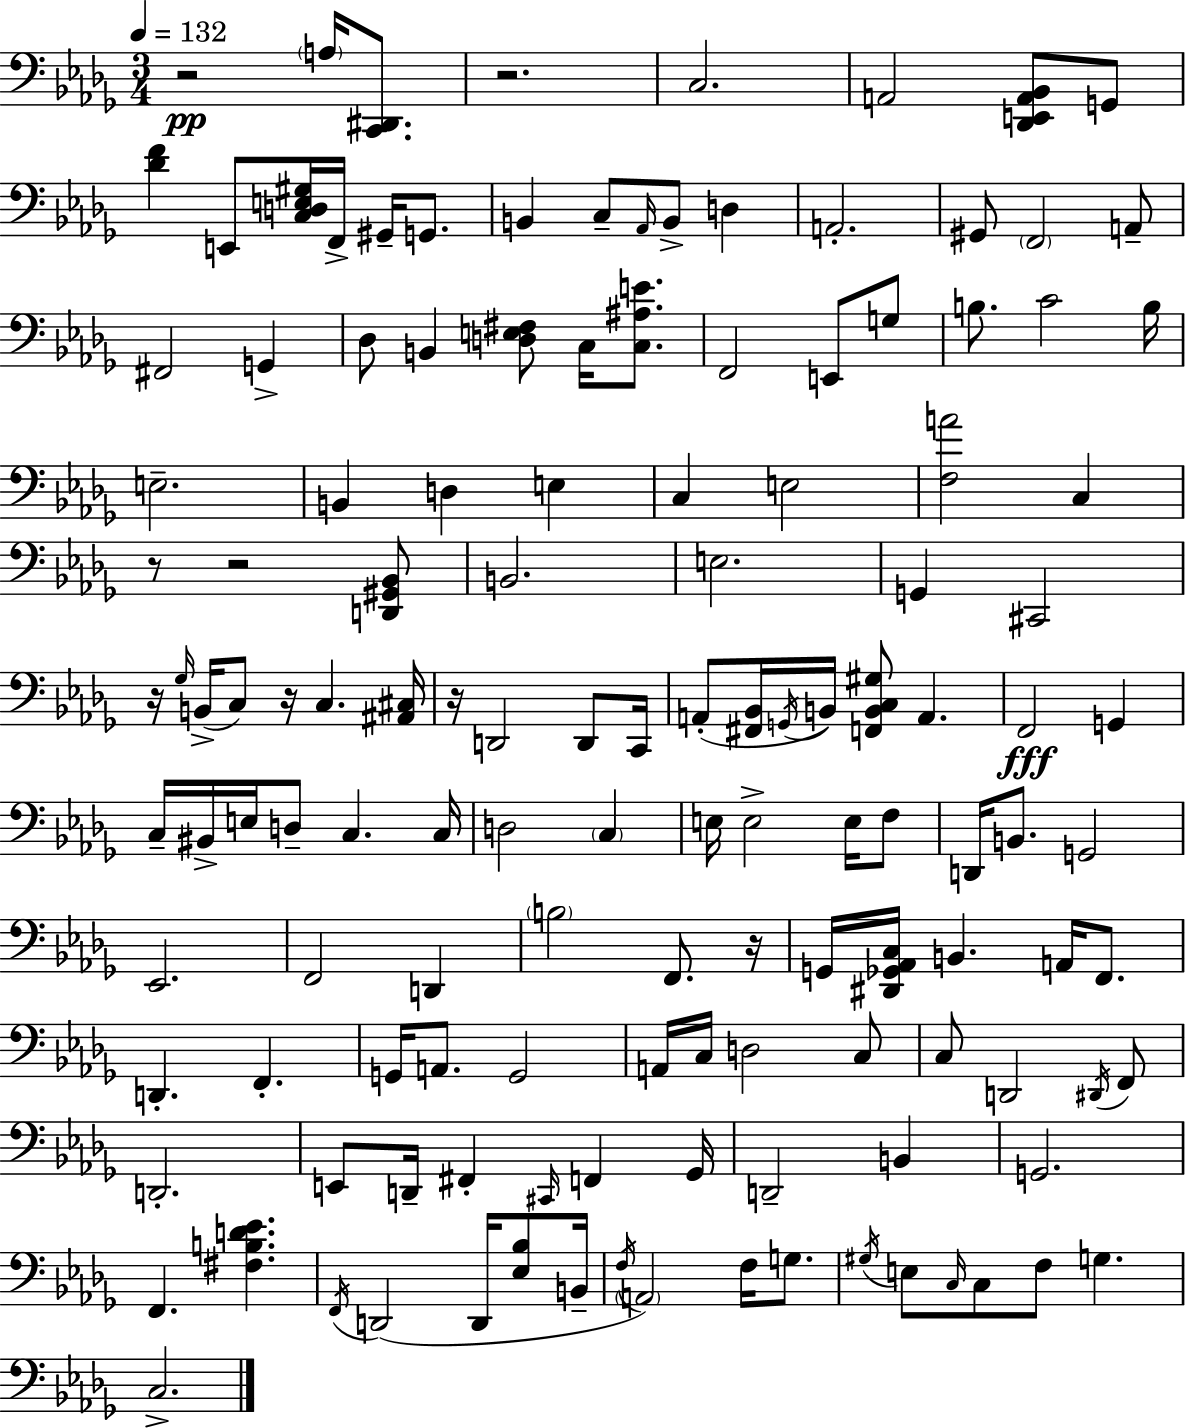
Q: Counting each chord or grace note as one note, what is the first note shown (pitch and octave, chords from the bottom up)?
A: A3